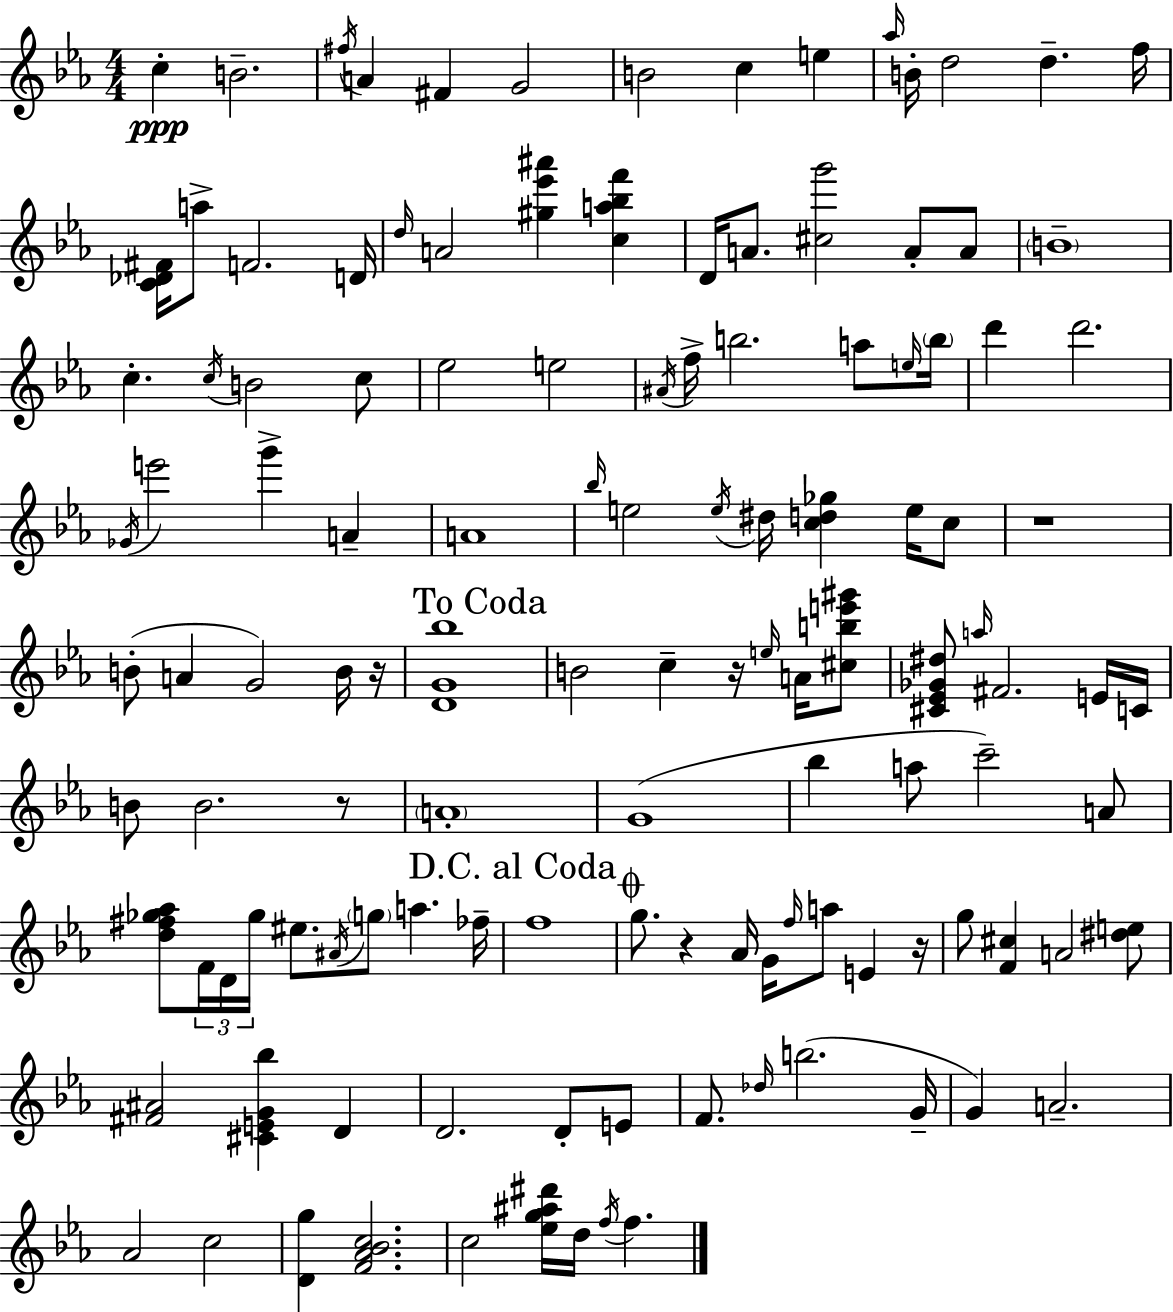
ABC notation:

X:1
T:
M:4/4
L:1/8
K:Cm
!ppp!.c2 !tenuto!=B6 | {/^f/2} =A2 ^F2 G4 | =B4 c2 =e2 | {a/2} .=B/2 d4 !tenuto!d3 f/2 |
[C_D^F]/2 !accent!=a =F6 =D/2 | {d/2} =A4 [^ge'^a']2 [c=abf']2 | D/2 =A3/2 [^cg']4 .=A =A | !tenuto!=B8 |
.c3 {/c/2} =B4 c | e4 =e4 | {/^A/2} !accent!f/2 =b6 =a {=e/2} =b/2 | d'2 d'6 |
{/_G/2} =e'4 !accent!=g'2 !tenuto!=A2 | =A8 | {b/2} =e4 {/=e/2} ^d/2 [c=d_g]2 =e/2 c | z8 |
(.=B =A2 G4) =B/2 z/2 | [DGb]8 "^To Coda"| =B4 !tenuto!c2 z/2 {=e/2} =A/2 [^c=b=e'^g'] | [^CE_G^d] {=a/2} ^F6 =E/2 =C/2 |
=B =B6 z | .=A8 | (G8 | b2 =a !tenuto!c'4) =A |
[d^f_ga] (3=F/2 D/2 _g/2 ^e3/2 {/^A/2} =g =a3 !tenuto!_f/2 | f8 "^D.C. al Coda"| !coda!g3/2 z2 A/2 G/2 {f/2} =a =E2 z/2 | g [F^c]2 =A4 [^d=e] |
[^F^A]4 [^C=EGb]2 D2 | D6 .D =E | F3/2 {_d/2} (=b6 !tenuto!G/2 | G2) !tenuto!=A6 |
A4 c4 | [Dg]2 [FABc]6 | c4 [eg^a^d']/2 =d/2 {/f/2} f3 |]